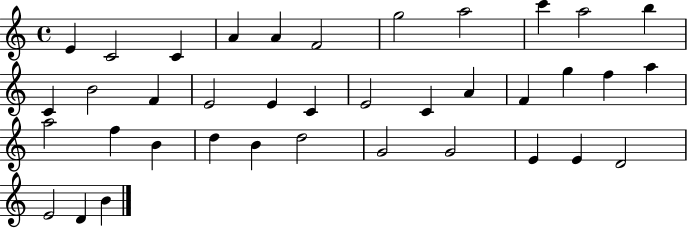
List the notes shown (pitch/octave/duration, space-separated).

E4/q C4/h C4/q A4/q A4/q F4/h G5/h A5/h C6/q A5/h B5/q C4/q B4/h F4/q E4/h E4/q C4/q E4/h C4/q A4/q F4/q G5/q F5/q A5/q A5/h F5/q B4/q D5/q B4/q D5/h G4/h G4/h E4/q E4/q D4/h E4/h D4/q B4/q